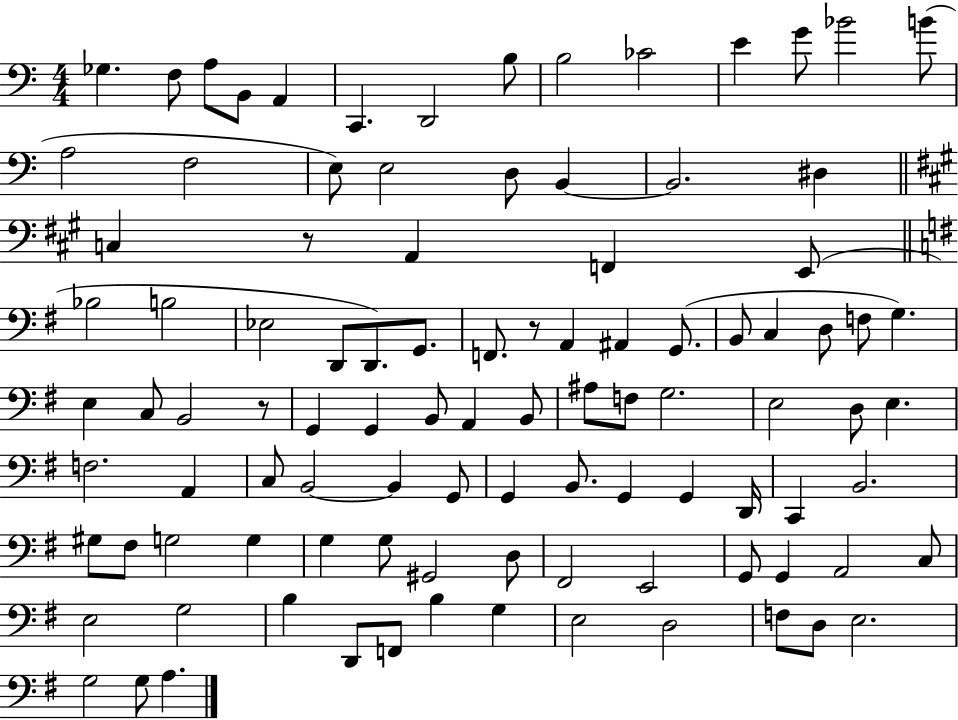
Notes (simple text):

Gb3/q. F3/e A3/e B2/e A2/q C2/q. D2/h B3/e B3/h Cb4/h E4/q G4/e Bb4/h B4/e A3/h F3/h E3/e E3/h D3/e B2/q B2/h. D#3/q C3/q R/e A2/q F2/q E2/e Bb3/h B3/h Eb3/h D2/e D2/e. G2/e. F2/e. R/e A2/q A#2/q G2/e. B2/e C3/q D3/e F3/e G3/q. E3/q C3/e B2/h R/e G2/q G2/q B2/e A2/q B2/e A#3/e F3/e G3/h. E3/h D3/e E3/q. F3/h. A2/q C3/e B2/h B2/q G2/e G2/q B2/e. G2/q G2/q D2/s C2/q B2/h. G#3/e F#3/e G3/h G3/q G3/q G3/e G#2/h D3/e F#2/h E2/h G2/e G2/q A2/h C3/e E3/h G3/h B3/q D2/e F2/e B3/q G3/q E3/h D3/h F3/e D3/e E3/h. G3/h G3/e A3/q.